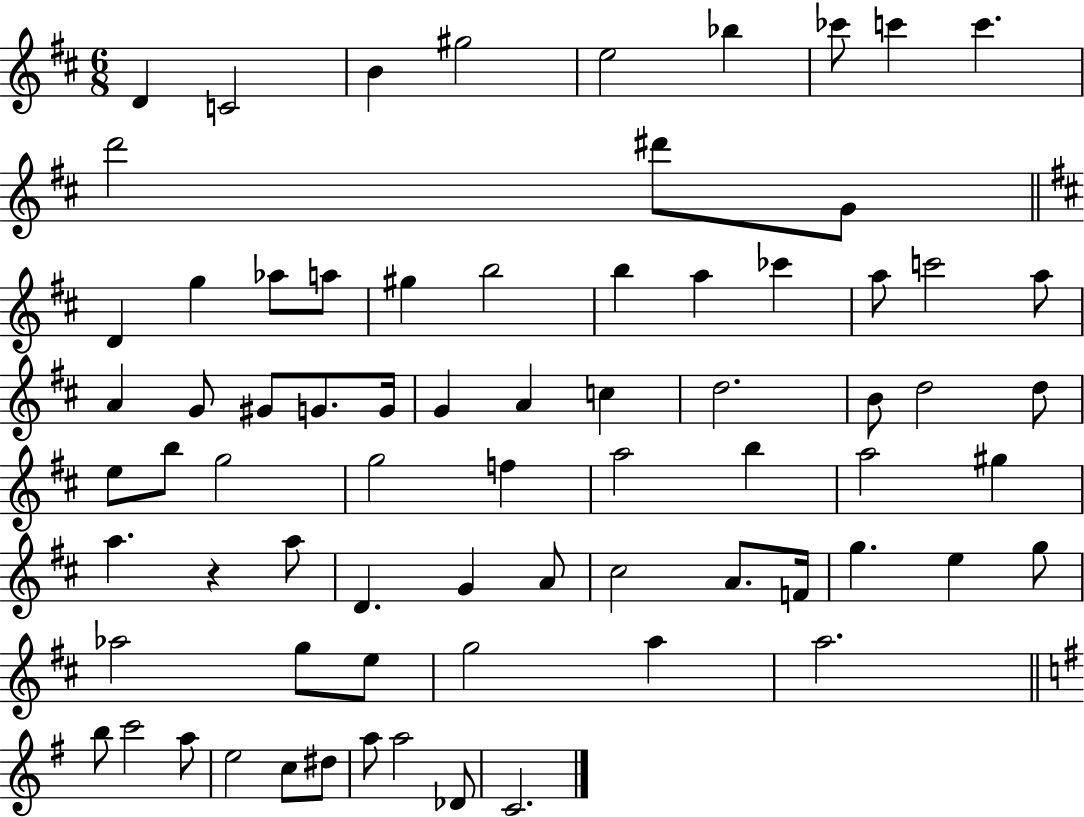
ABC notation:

X:1
T:
M:6/8
L:1/8
K:D
D2 =C4 | B2 ^g4 | e4 _b2 | _c' =c'2 =c'3 |
d'4 ^d' G ||
K:D
D2 g2 _a =a | ^g2 b4 | b2 a2 _c'2 | a =c'4 a |
A2 G ^G =G3/2 =G/2 | G2 A2 =c2 | d6 | B d4 d |
e b g4 | g4 =f2 | a4 b2 | a4 ^g2 |
a3 z2 a | D3 G2 A | c4 A3/2 =F/2 | g3 e2 g |
_a4 g e | g4 a2 | a6 ||
K:G
b c'4 a | e4 c ^d | a a4 _D | C6 |]